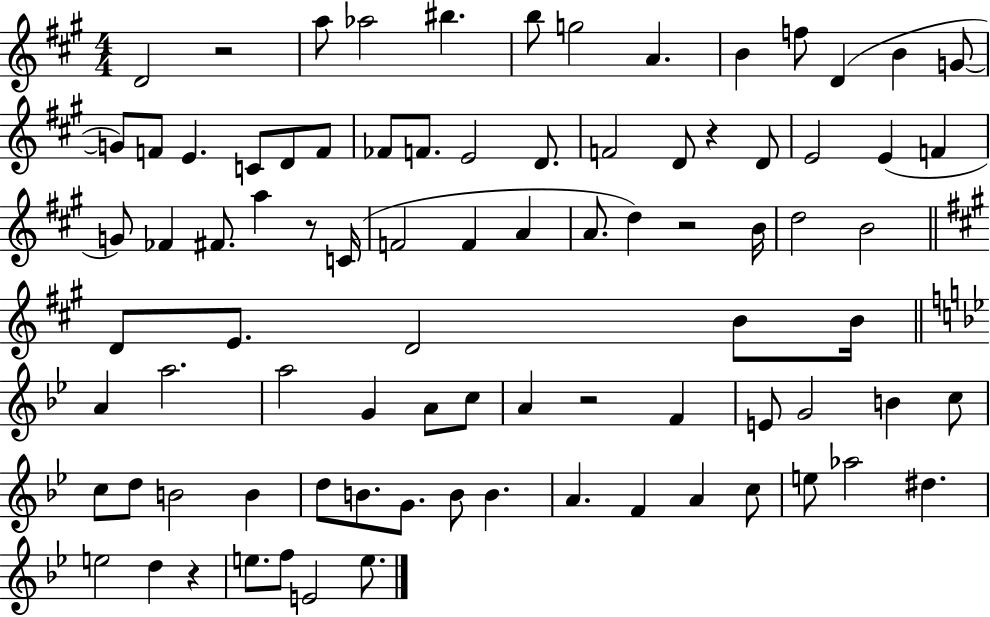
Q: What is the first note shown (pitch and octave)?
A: D4